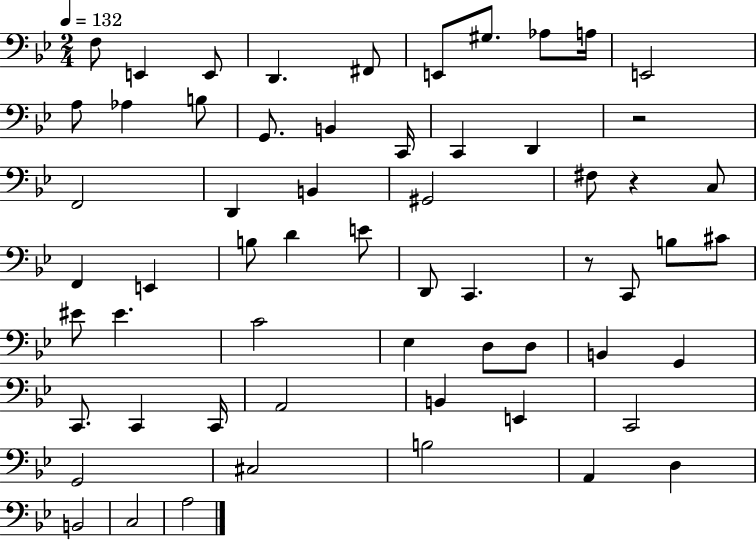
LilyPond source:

{
  \clef bass
  \numericTimeSignature
  \time 2/4
  \key bes \major
  \tempo 4 = 132
  f8 e,4 e,8 | d,4. fis,8 | e,8 gis8. aes8 a16 | e,2 | \break a8 aes4 b8 | g,8. b,4 c,16 | c,4 d,4 | r2 | \break f,2 | d,4 b,4 | gis,2 | fis8 r4 c8 | \break f,4 e,4 | b8 d'4 e'8 | d,8 c,4. | r8 c,8 b8 cis'8 | \break eis'8 eis'4. | c'2 | ees4 d8 d8 | b,4 g,4 | \break c,8. c,4 c,16 | a,2 | b,4 e,4 | c,2 | \break g,2 | cis2 | b2 | a,4 d4 | \break b,2 | c2 | a2 | \bar "|."
}